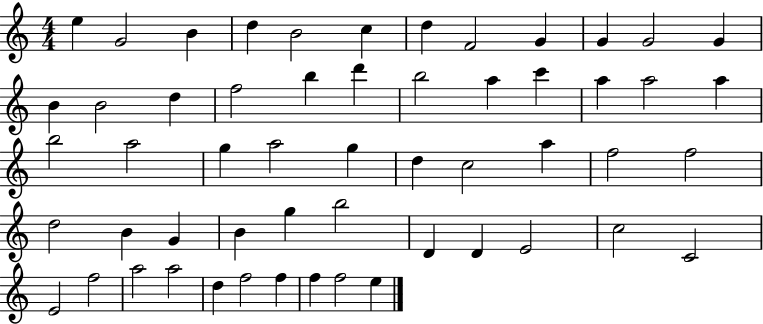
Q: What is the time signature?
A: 4/4